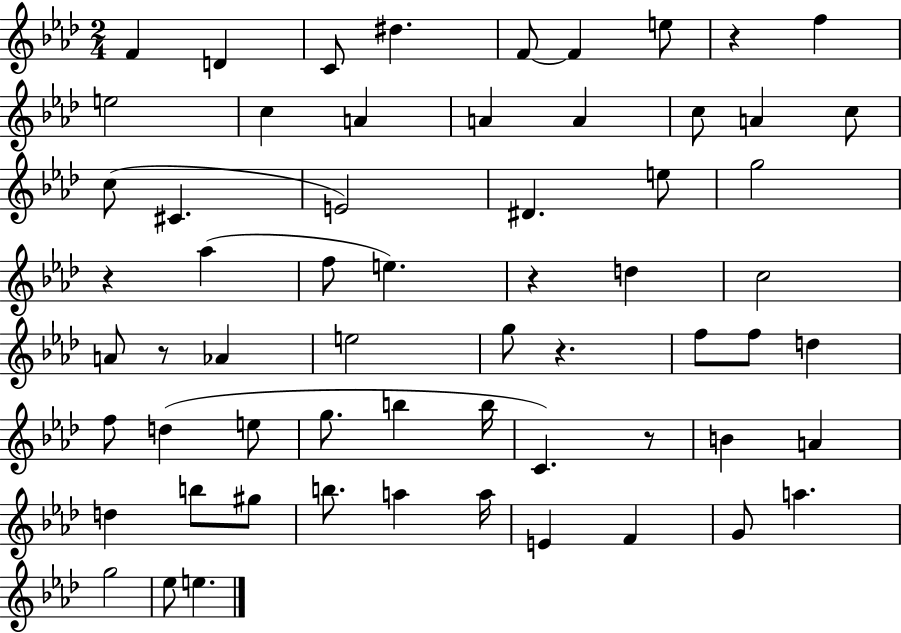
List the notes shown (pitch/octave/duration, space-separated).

F4/q D4/q C4/e D#5/q. F4/e F4/q E5/e R/q F5/q E5/h C5/q A4/q A4/q A4/q C5/e A4/q C5/e C5/e C#4/q. E4/h D#4/q. E5/e G5/h R/q Ab5/q F5/e E5/q. R/q D5/q C5/h A4/e R/e Ab4/q E5/h G5/e R/q. F5/e F5/e D5/q F5/e D5/q E5/e G5/e. B5/q B5/s C4/q. R/e B4/q A4/q D5/q B5/e G#5/e B5/e. A5/q A5/s E4/q F4/q G4/e A5/q. G5/h Eb5/e E5/q.